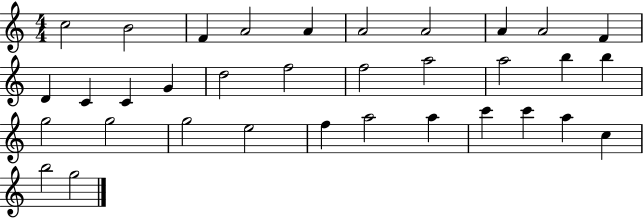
C5/h B4/h F4/q A4/h A4/q A4/h A4/h A4/q A4/h F4/q D4/q C4/q C4/q G4/q D5/h F5/h F5/h A5/h A5/h B5/q B5/q G5/h G5/h G5/h E5/h F5/q A5/h A5/q C6/q C6/q A5/q C5/q B5/h G5/h